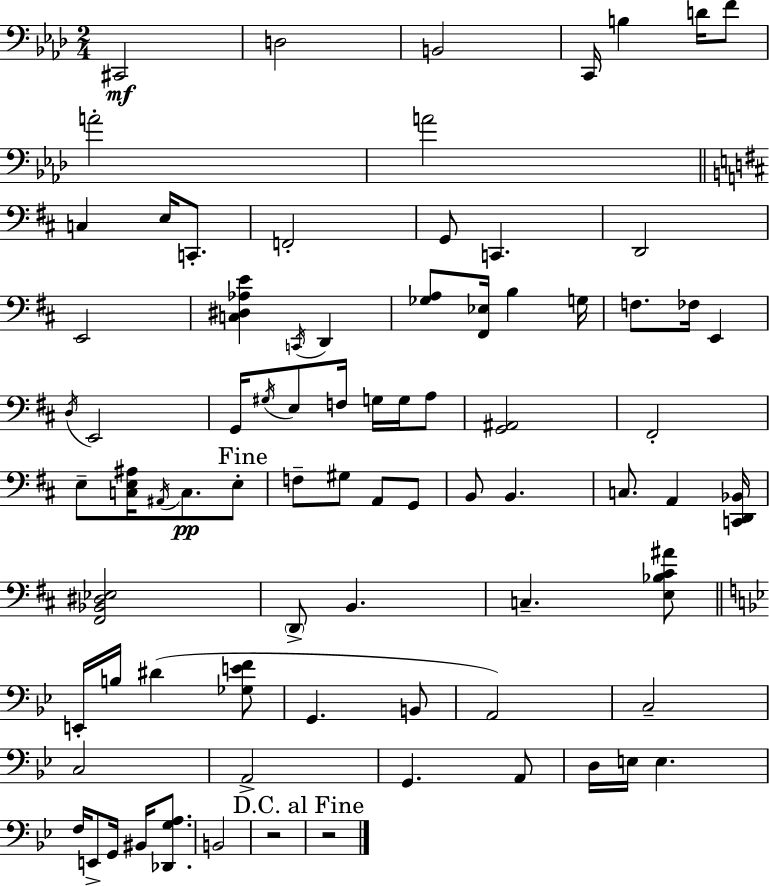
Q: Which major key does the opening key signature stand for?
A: Ab major